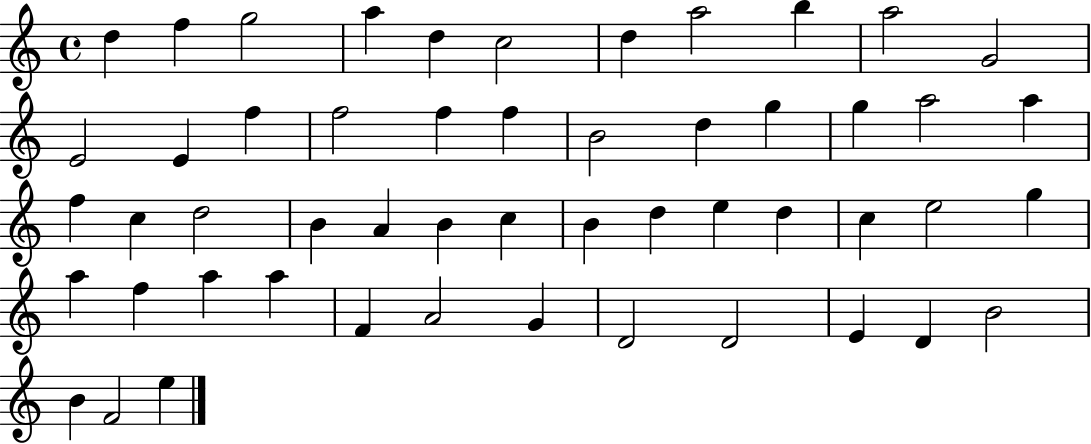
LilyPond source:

{
  \clef treble
  \time 4/4
  \defaultTimeSignature
  \key c \major
  d''4 f''4 g''2 | a''4 d''4 c''2 | d''4 a''2 b''4 | a''2 g'2 | \break e'2 e'4 f''4 | f''2 f''4 f''4 | b'2 d''4 g''4 | g''4 a''2 a''4 | \break f''4 c''4 d''2 | b'4 a'4 b'4 c''4 | b'4 d''4 e''4 d''4 | c''4 e''2 g''4 | \break a''4 f''4 a''4 a''4 | f'4 a'2 g'4 | d'2 d'2 | e'4 d'4 b'2 | \break b'4 f'2 e''4 | \bar "|."
}